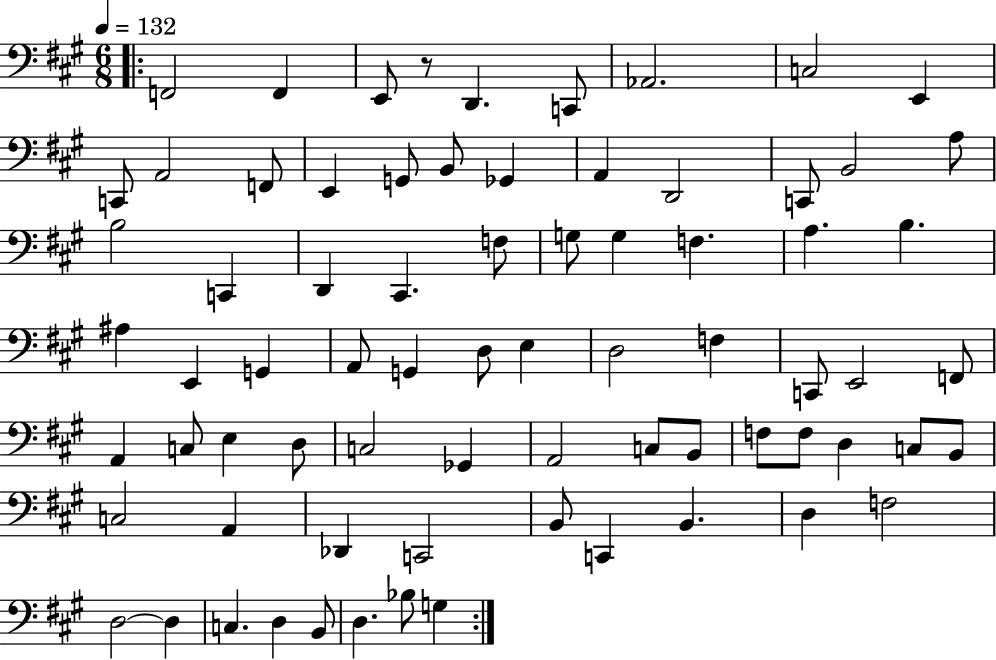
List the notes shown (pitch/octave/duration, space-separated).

F2/h F2/q E2/e R/e D2/q. C2/e Ab2/h. C3/h E2/q C2/e A2/h F2/e E2/q G2/e B2/e Gb2/q A2/q D2/h C2/e B2/h A3/e B3/h C2/q D2/q C#2/q. F3/e G3/e G3/q F3/q. A3/q. B3/q. A#3/q E2/q G2/q A2/e G2/q D3/e E3/q D3/h F3/q C2/e E2/h F2/e A2/q C3/e E3/q D3/e C3/h Gb2/q A2/h C3/e B2/e F3/e F3/e D3/q C3/e B2/e C3/h A2/q Db2/q C2/h B2/e C2/q B2/q. D3/q F3/h D3/h D3/q C3/q. D3/q B2/e D3/q. Bb3/e G3/q